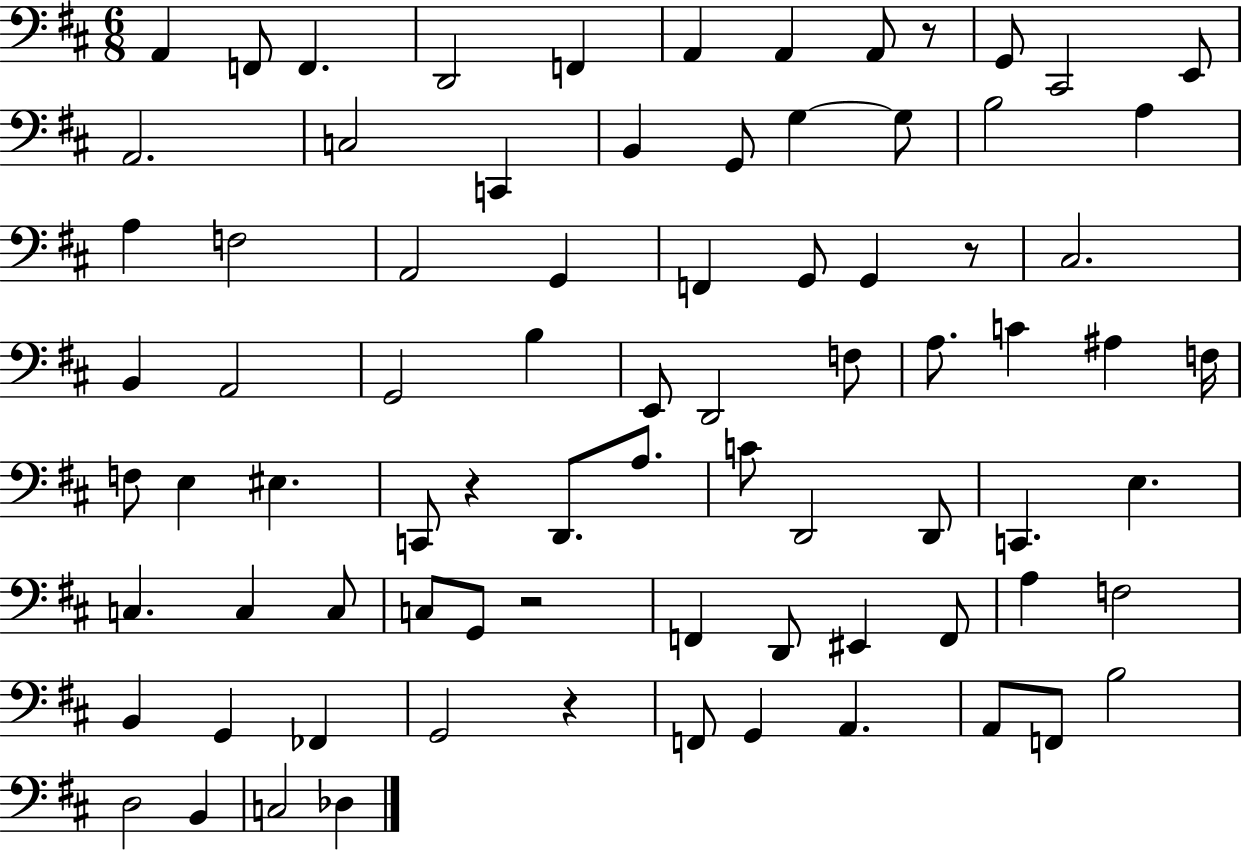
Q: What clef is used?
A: bass